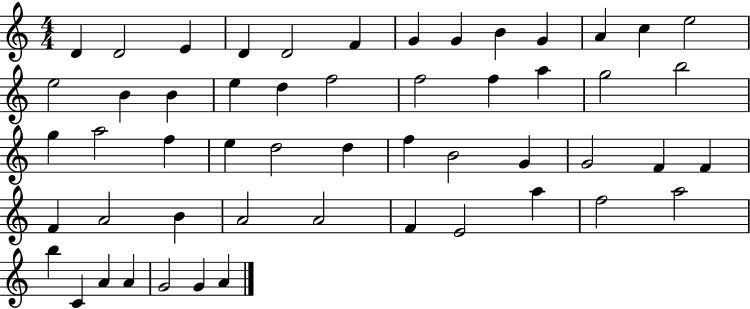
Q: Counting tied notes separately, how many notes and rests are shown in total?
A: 53